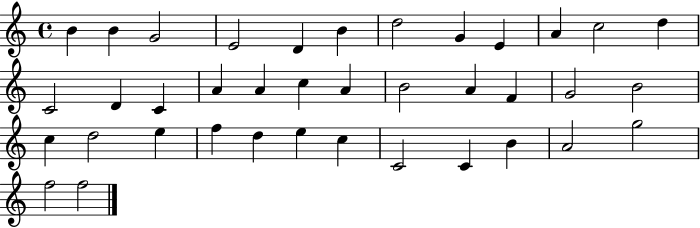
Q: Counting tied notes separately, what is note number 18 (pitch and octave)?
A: C5